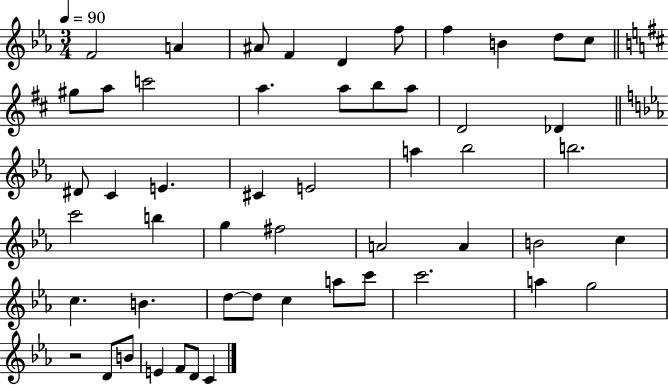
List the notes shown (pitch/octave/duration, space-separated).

F4/h A4/q A#4/e F4/q D4/q F5/e F5/q B4/q D5/e C5/e G#5/e A5/e C6/h A5/q. A5/e B5/e A5/e D4/h Db4/q D#4/e C4/q E4/q. C#4/q E4/h A5/q Bb5/h B5/h. C6/h B5/q G5/q F#5/h A4/h A4/q B4/h C5/q C5/q. B4/q. D5/e D5/e C5/q A5/e C6/e C6/h. A5/q G5/h R/h D4/e B4/e E4/q F4/e D4/e C4/q